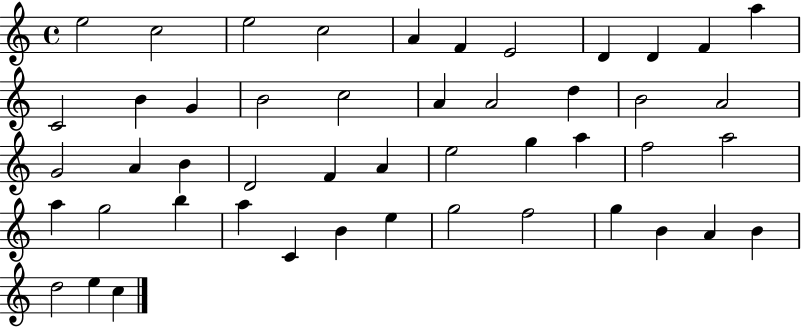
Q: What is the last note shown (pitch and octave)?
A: C5